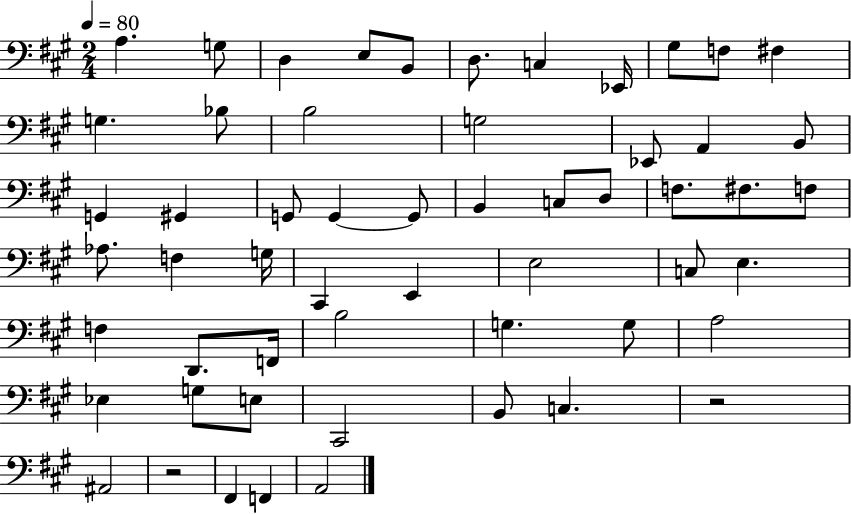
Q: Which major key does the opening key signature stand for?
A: A major